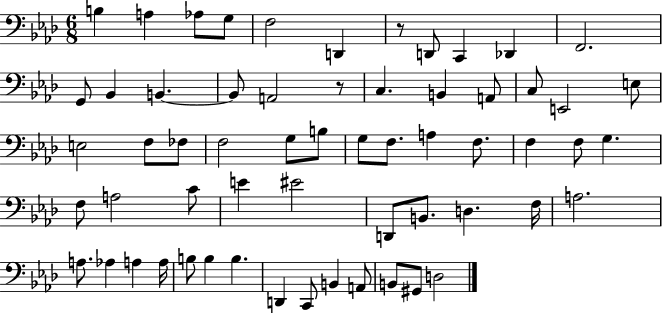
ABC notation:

X:1
T:
M:6/8
L:1/8
K:Ab clef=bass
=B,2 =A,2 _A, G, | F,4 =D,,2 | z =D,, C,,2 _D,,2 | F,,6 |
G,, B,,2 =B,,3- | =B,, =A,,4 z | C,3 =B,,2 =A,, | C, =E,,4 =E, |
=E,4 F, _F, | F,4 G, =B, | G, F,3/2 =A,2 F,3/2 | F,2 F, G,3 |
F, =A,4 C | =E2 ^E4 | =D,, =B,,3/2 =D,3 F,/2 | =A,6 |
=A,3/2 _A,2 =A,2 =A,/2 | =B, =B,2 =B,3 | =D,,2 C,, =B,,2 =A,, | =B,, ^G,, =D,4 |]